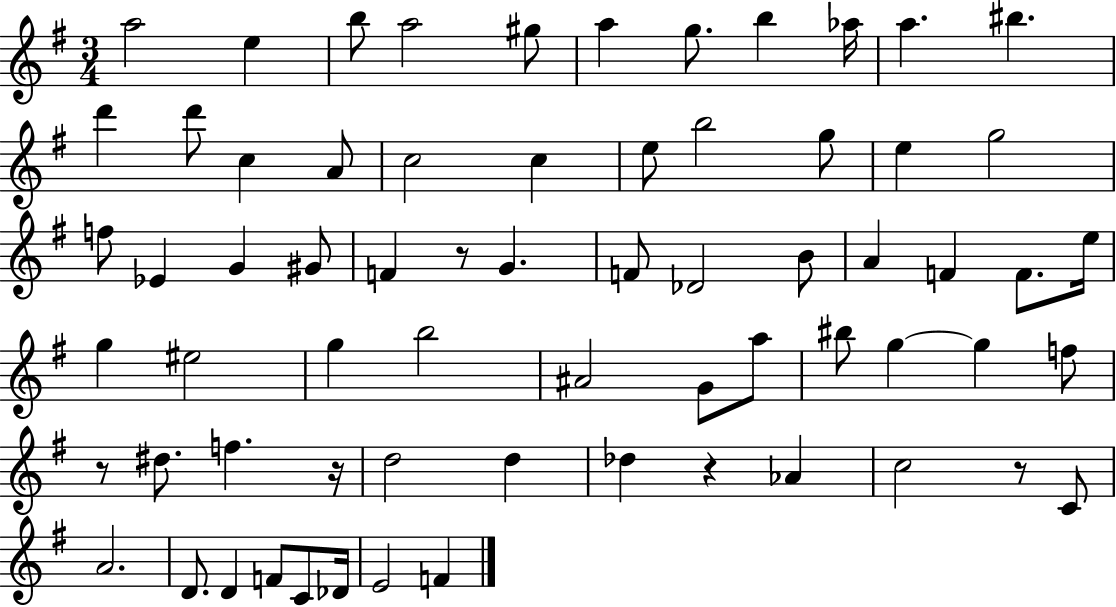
X:1
T:
M:3/4
L:1/8
K:G
a4 e2 | b a4 ^g | a2 g3/2 b2 _a/2 | a3 ^b3 |
d'2 d' c2 A | c4 c2 | e b4 g | e2 g4 |
=f _E2 G2 ^G | =F2 z G3 | =F _D4 B | A2 =F2 =F3/2 e/2 |
g2 ^e4 | g2 b4 | ^A4 G =a | ^b g2- g2 =f |
z ^d3/2 =f3 z/2 | d4 d2 | _d2 z2 _A2 | c4 z C |
A6 | D3/2 D2 =F C _D/2 | E4 =F2 |]